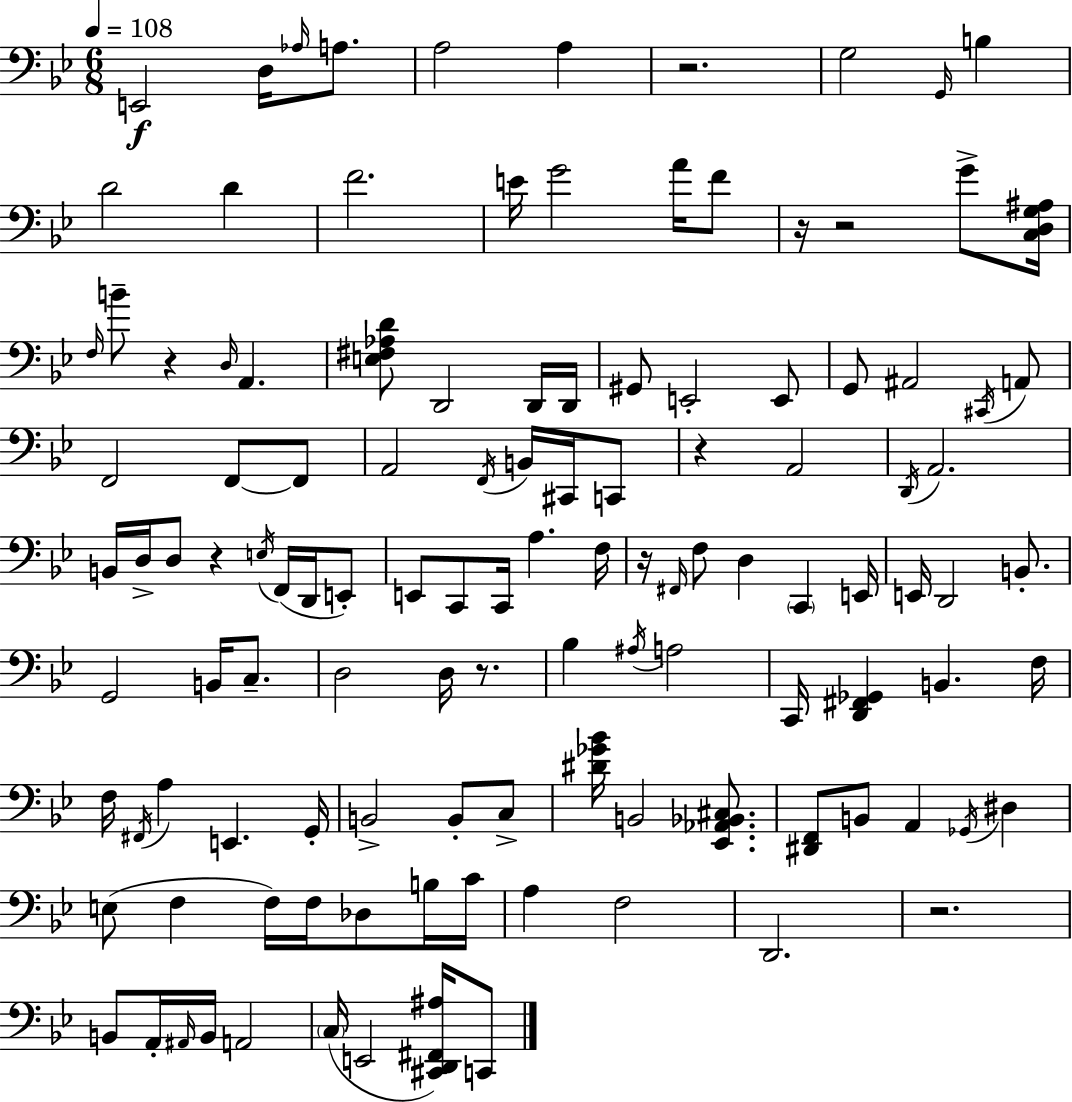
{
  \clef bass
  \numericTimeSignature
  \time 6/8
  \key bes \major
  \tempo 4 = 108
  e,2\f d16 \grace { aes16 } a8. | a2 a4 | r2. | g2 \grace { g,16 } b4 | \break d'2 d'4 | f'2. | e'16 g'2 a'16 f'8 | r16 r2 g'8-> <c d g ais>16 | \break \grace { f16 } b'8-- r4 \grace { d16 } a,4. | <e fis aes d'>8 d,2 d,16 d,16 | gis,8 e,2-. e,8 | g,8 ais,2 \acciaccatura { cis,16 } a,8 | \break f,2 f,8~ f,8 | a,2 \acciaccatura { f,16 } b,16 cis,16 c,8 | r4 a,2 | \acciaccatura { d,16 } a,2. | \break b,16 d16-> d8 r4 \acciaccatura { e16 }( f,16 d,16 e,8-.) | e,8 c,8 c,16 a4. f16 | r16 \grace { fis,16 } f8 d4 \parenthesize c,4 e,16 | e,16 d,2 b,8.-. | \break g,2 b,16 c8.-- | d2 d16 r8. | bes4 \acciaccatura { ais16 } a2 | c,16 <d, fis, ges,>4 b,4. f16 | \break f16 \acciaccatura { fis,16 } a4 e,4. g,16-. | b,2-> b,8-. c8-> | <dis' ges' bes'>16 b,2 <ees, aes, bes, cis>8. | <dis, f,>8 b,8 a,4 \acciaccatura { ges,16 } dis4 | \break e8( f4 f16) f16 des8 b16 c'16 | a4 f2 | d,2. | r2. | \break b,8 a,16-. \grace { ais,16 } b,16 a,2 | \parenthesize c16( e,2 <cis, d, fis, ais>16) c,8 | \bar "|."
}